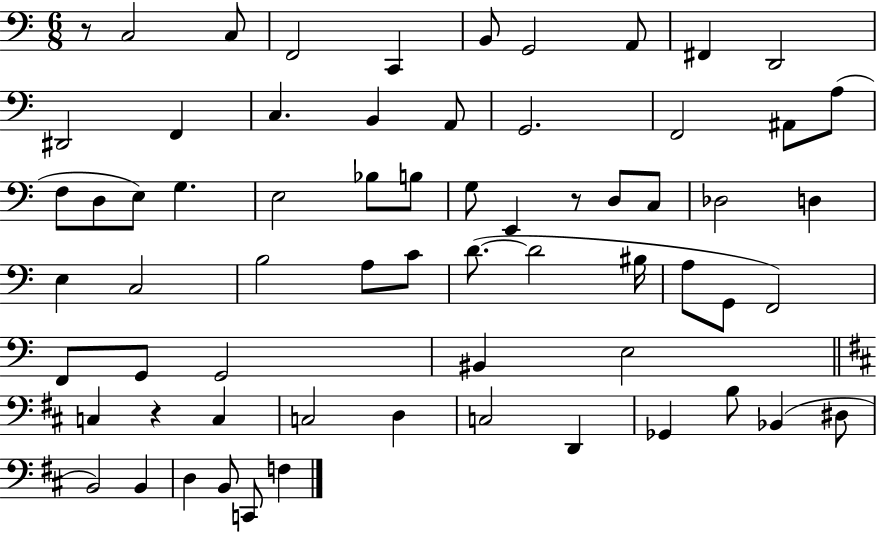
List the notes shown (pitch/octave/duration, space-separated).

R/e C3/h C3/e F2/h C2/q B2/e G2/h A2/e F#2/q D2/h D#2/h F2/q C3/q. B2/q A2/e G2/h. F2/h A#2/e A3/e F3/e D3/e E3/e G3/q. E3/h Bb3/e B3/e G3/e E2/q R/e D3/e C3/e Db3/h D3/q E3/q C3/h B3/h A3/e C4/e D4/e. D4/h B#3/s A3/e G2/e F2/h F2/e G2/e G2/h B#2/q E3/h C3/q R/q C3/q C3/h D3/q C3/h D2/q Gb2/q B3/e Bb2/q D#3/e B2/h B2/q D3/q B2/e C2/e F3/q